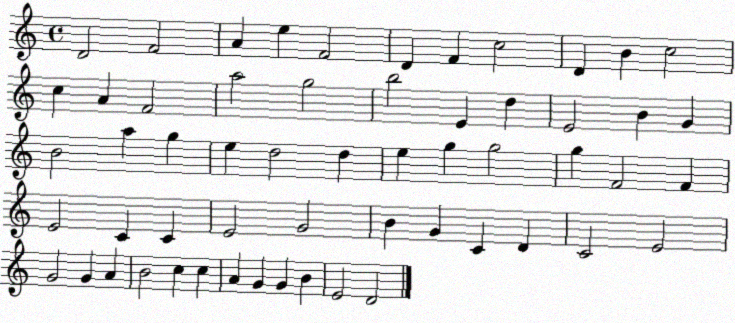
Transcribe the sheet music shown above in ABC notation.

X:1
T:
M:C
L:1/8
K:C
D4 F4 | A2 e2 F4 | D2 F2 c4 | D2 B2 c4 |
c2 A2 F4 | a4 g4 | b4 E2 d2 | E4 B2 G2 |
B4 a2 g2 | e2 d4 d2 | e2 g2 g4 | g2 F4 F2 |
E4 C2 C2 | E4 G4 | B2 G2 C2 D2 | C4 E4 |
G4 G2 A2 | B4 c2 c2 | A2 G2 G2 B2 | E4 D4 |]